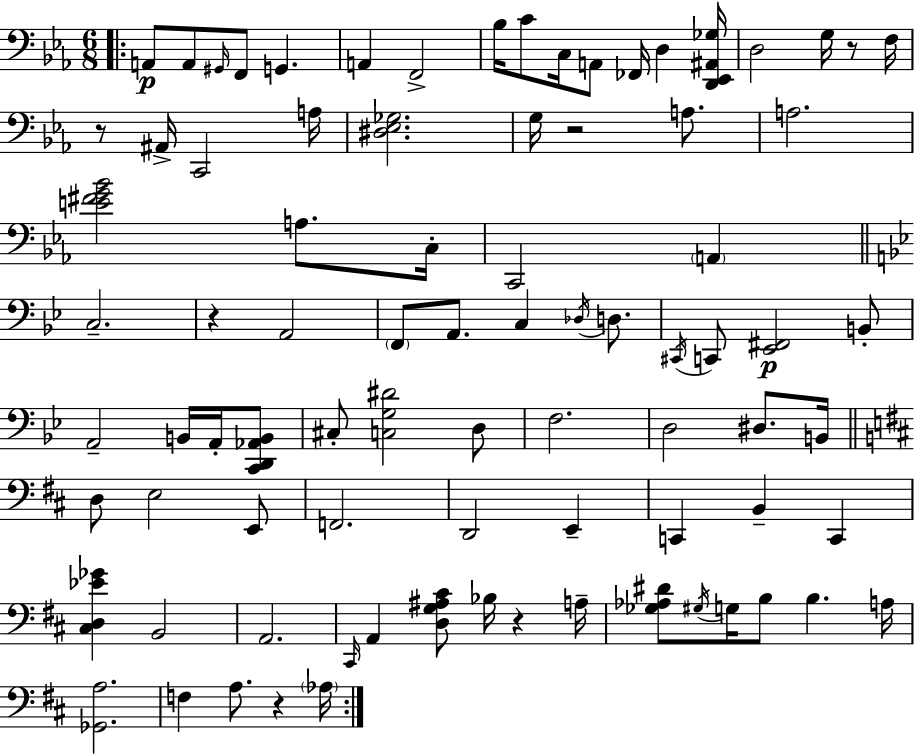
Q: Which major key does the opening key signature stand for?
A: Eb major